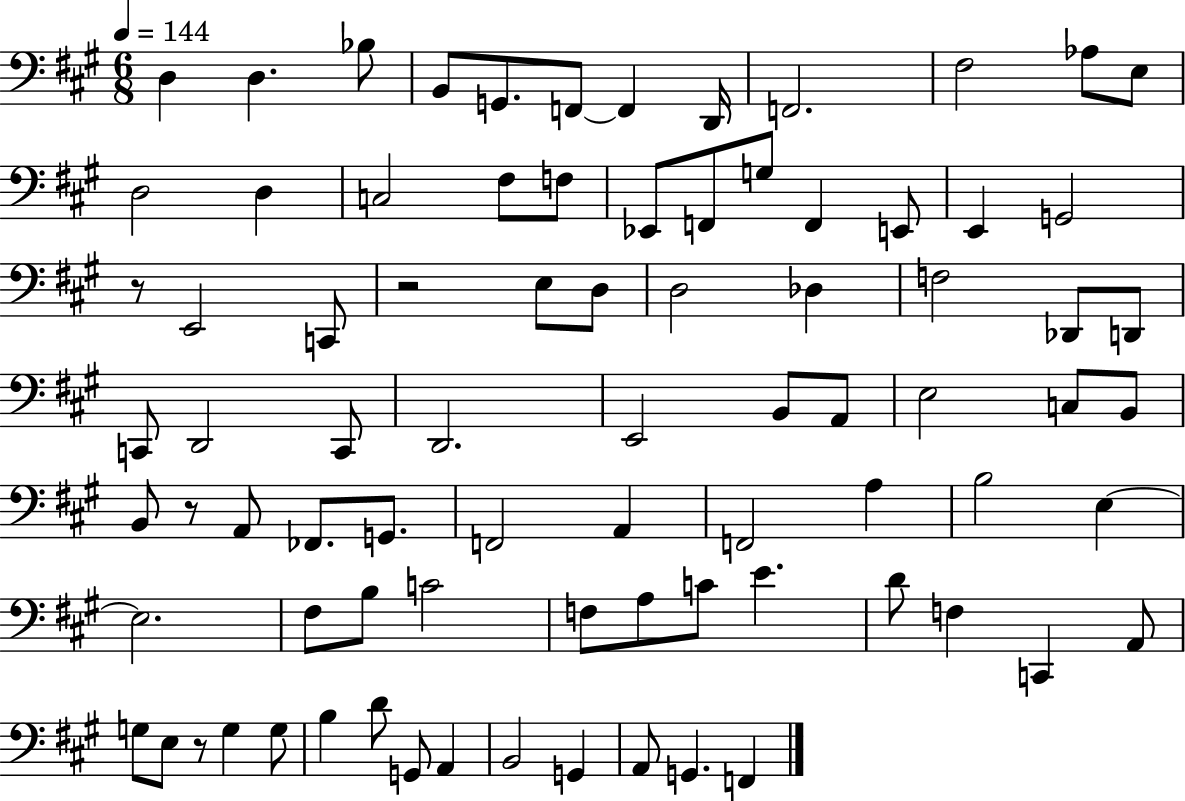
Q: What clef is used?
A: bass